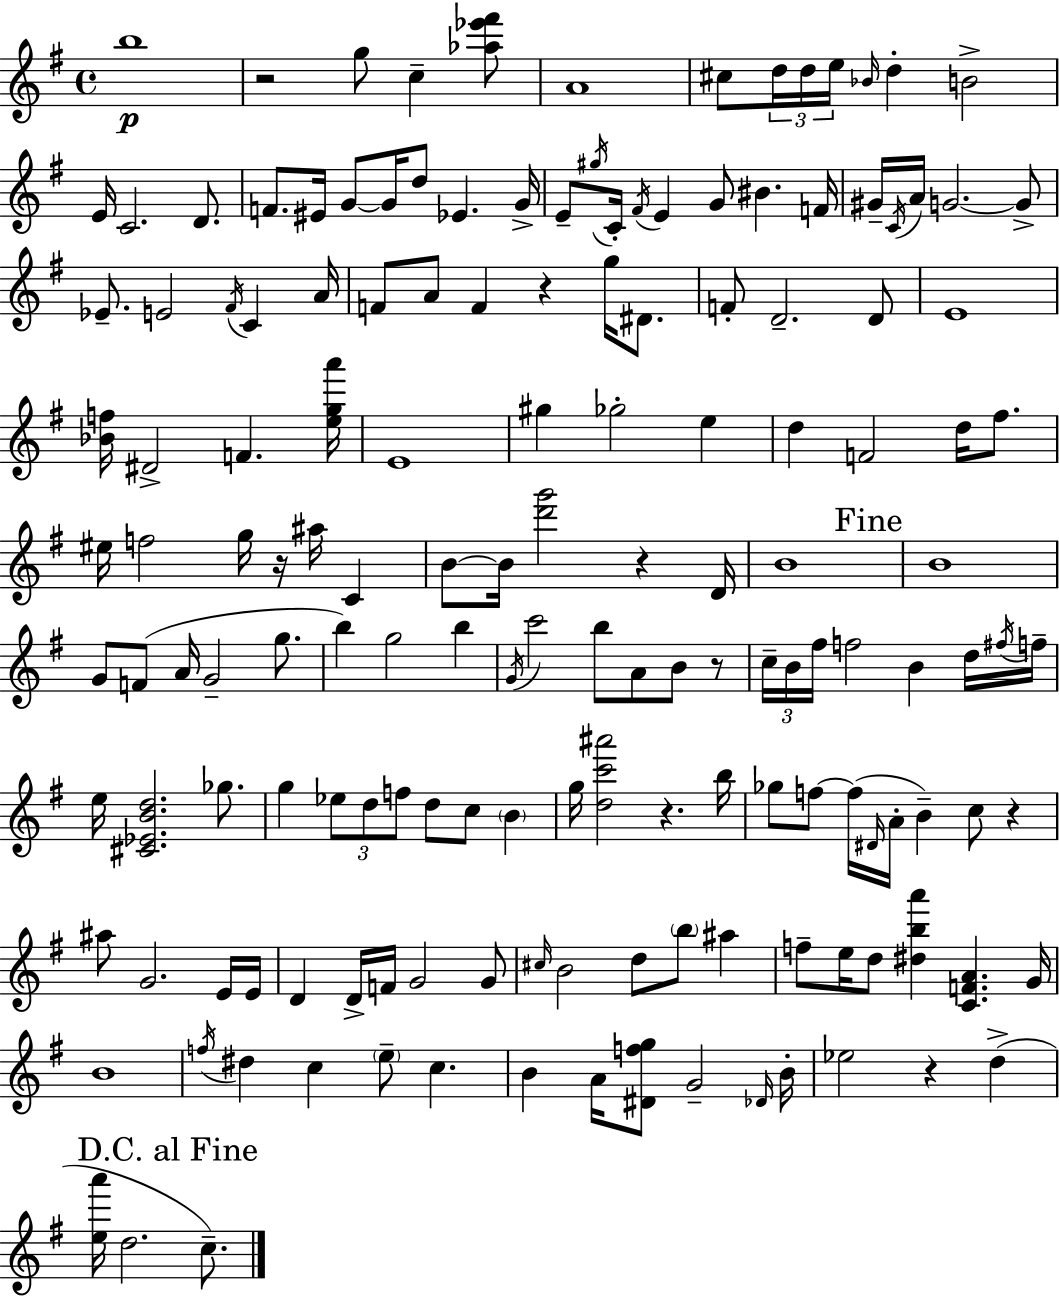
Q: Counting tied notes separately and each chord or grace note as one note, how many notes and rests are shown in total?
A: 158